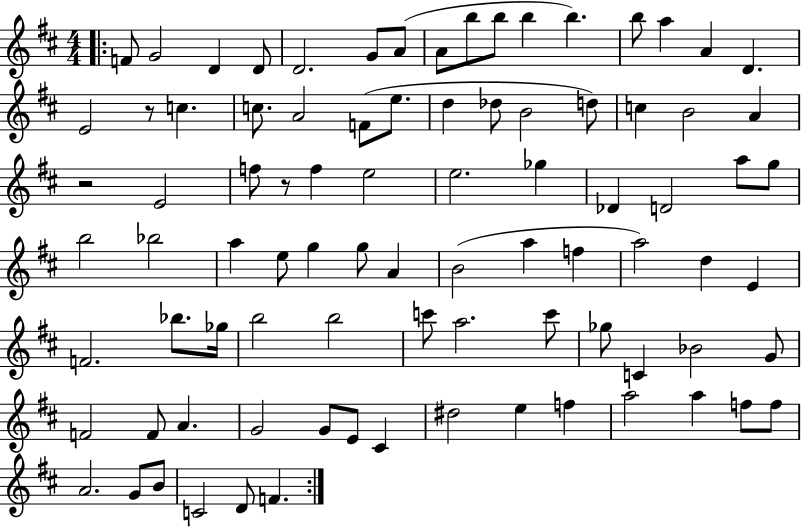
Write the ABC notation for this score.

X:1
T:
M:4/4
L:1/8
K:D
|: =F G4 D2 D | D6 G (A | A b b b2 b3) | b a2 A2 D3 |
E4 z =c3 | =c3/2 A4 (=F e3/2 | d2 _d B4 =d) | =c2 B4 A2 |
z4 E4 | =f z =f2 e4 | e6 _g2 | _D2 =D4 a g |
b4 _b4 | a2 e g2 g A2 | (B4 a2 =f2 | a4) d2 E2 |
=F6 _b3/2 _g/2 | b4 b4 | =c' a6 =c' | _g =C2 _B4 =G |
=F4 =F A3 | G4 G E C2 | ^d4 e2 =f2 | a4 a2 =f =f |
A6 G B | =C4 D =F3 :|